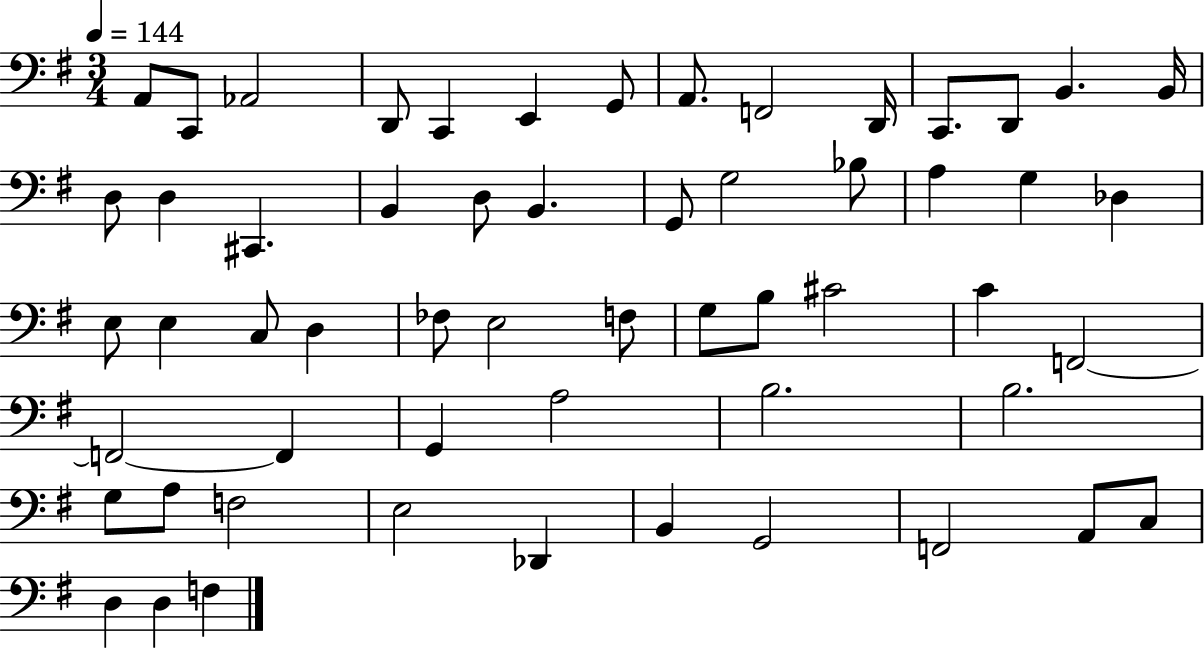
{
  \clef bass
  \numericTimeSignature
  \time 3/4
  \key g \major
  \tempo 4 = 144
  a,8 c,8 aes,2 | d,8 c,4 e,4 g,8 | a,8. f,2 d,16 | c,8. d,8 b,4. b,16 | \break d8 d4 cis,4. | b,4 d8 b,4. | g,8 g2 bes8 | a4 g4 des4 | \break e8 e4 c8 d4 | fes8 e2 f8 | g8 b8 cis'2 | c'4 f,2~ | \break f,2~ f,4 | g,4 a2 | b2. | b2. | \break g8 a8 f2 | e2 des,4 | b,4 g,2 | f,2 a,8 c8 | \break d4 d4 f4 | \bar "|."
}